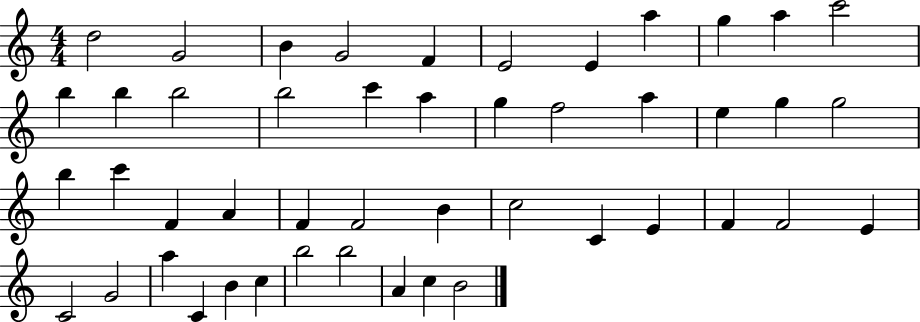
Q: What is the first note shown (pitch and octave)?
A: D5